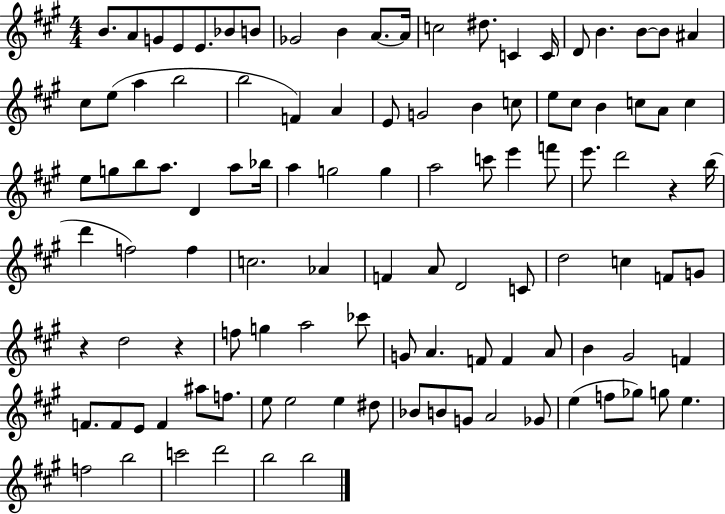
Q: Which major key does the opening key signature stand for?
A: A major